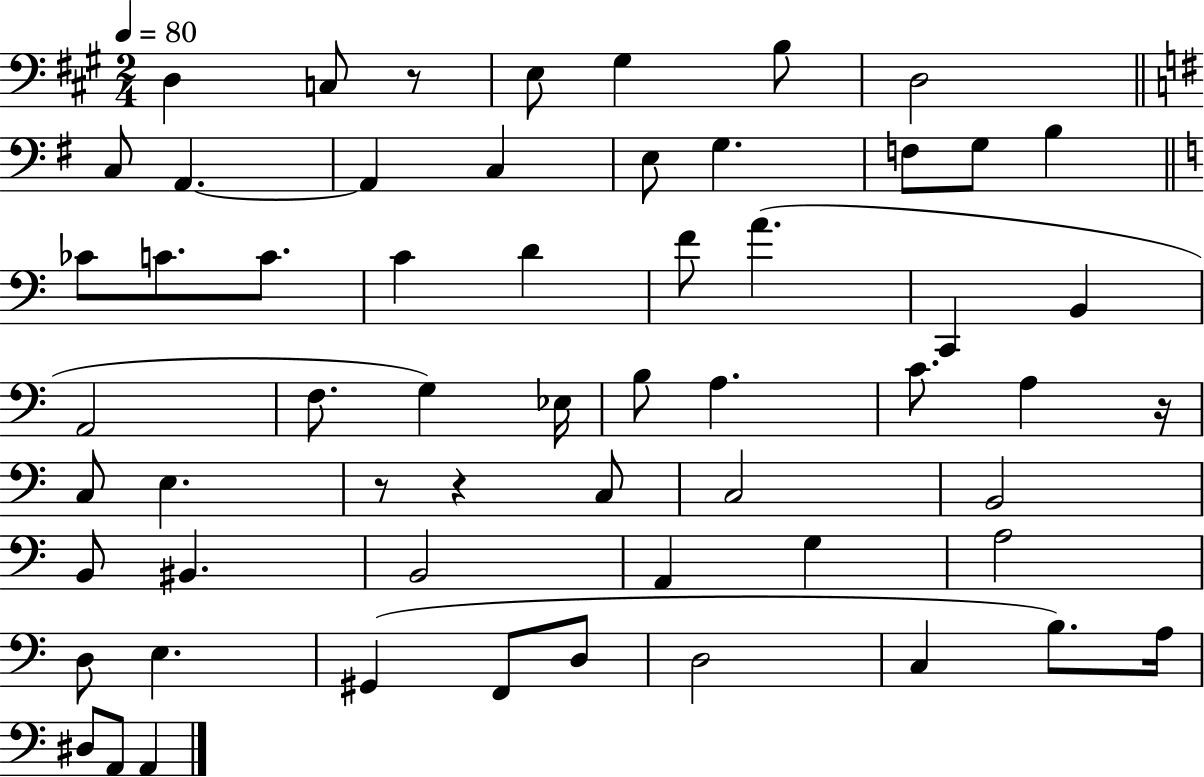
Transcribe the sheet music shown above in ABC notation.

X:1
T:
M:2/4
L:1/8
Q:1/4=80
K:A clef=bass
D,2 =C, z | E, G,2 B, | D,4 ||
K:G clef=bass
C, A,,3- | A,,2 C,2 | E, G,3 | =F, G, B,2 ||
K:Am clef=bass
_C =C3/2 =C3/2 | C2 D2 | F (A3 | C,,2 B,,2 |
A,,4 | F,3/2 G,2) _E,/2 | B, A,3 | C3/2 A,2 z/2 |
C, E,3 | z z2 C, | C,4 | B,,4 |
B,, ^B,,3 | B,,4 | A,,2 G,2 | A,4 |
D, E,3 | (^G,,2 F,, D, | D,4 | C,2 B,3/2) A,/2 |
^D, A,, A,,2 |]